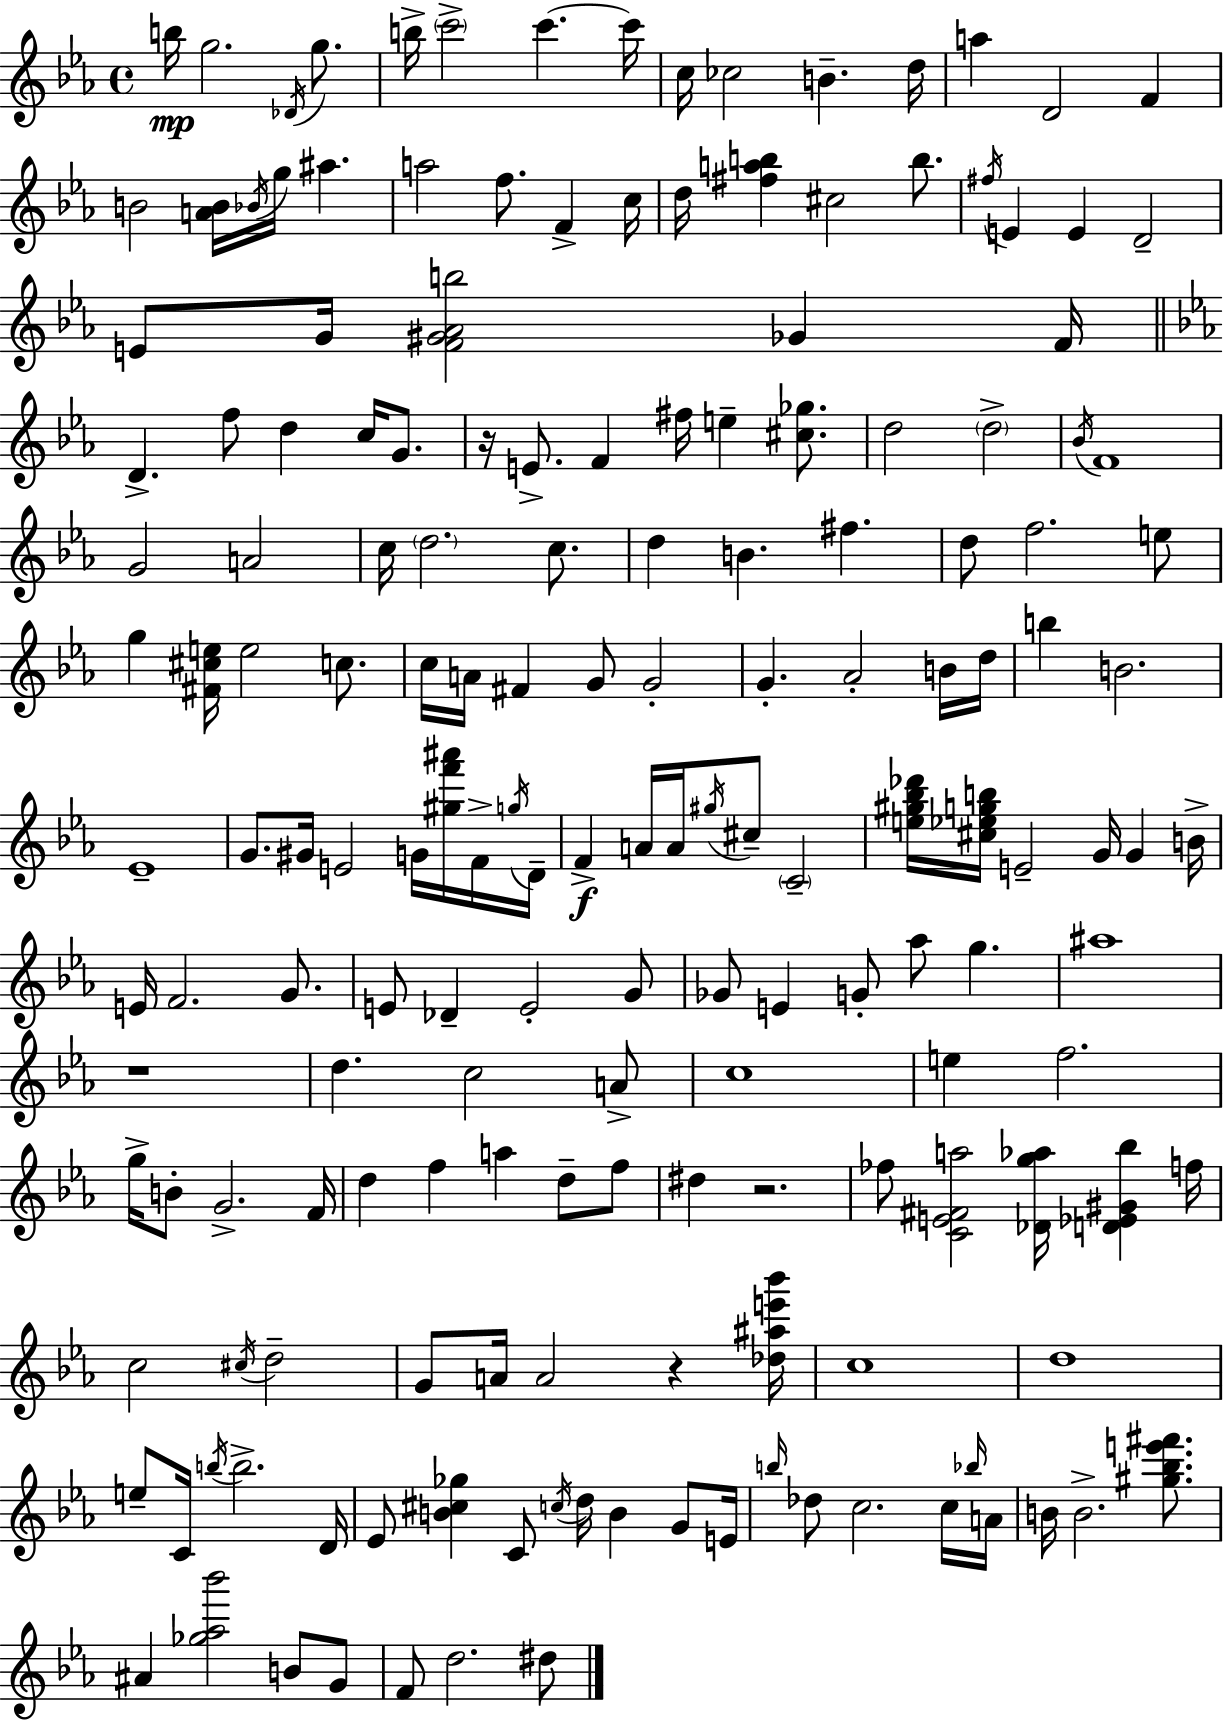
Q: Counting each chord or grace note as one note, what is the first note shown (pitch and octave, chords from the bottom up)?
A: B5